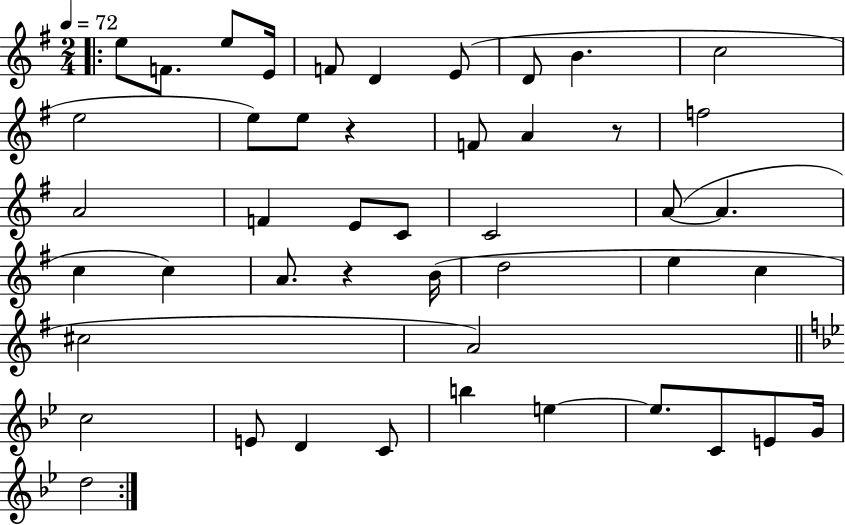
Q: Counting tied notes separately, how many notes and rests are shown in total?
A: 46